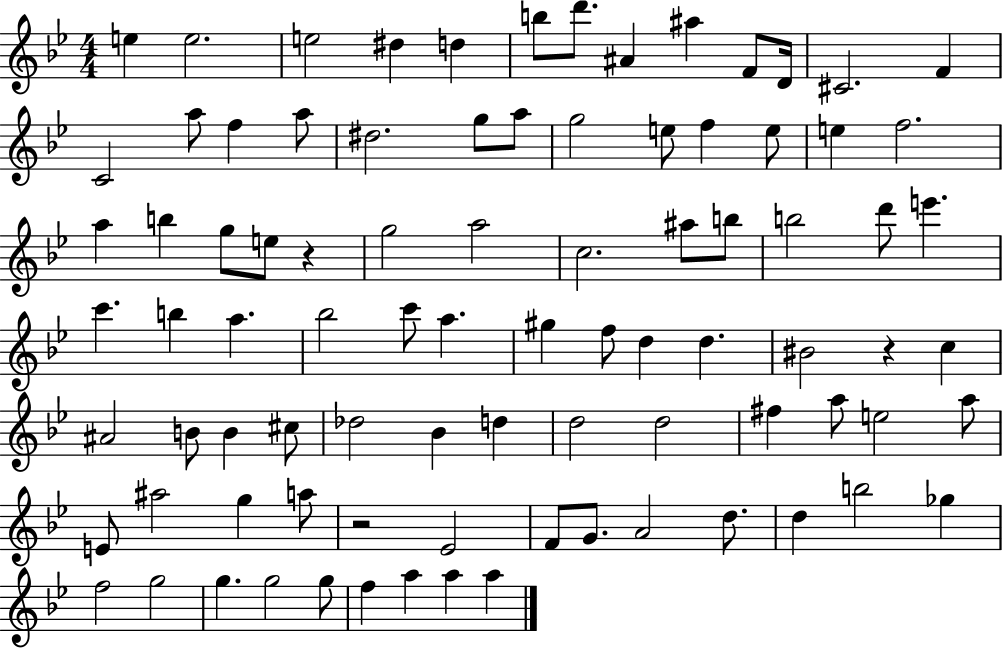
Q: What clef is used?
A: treble